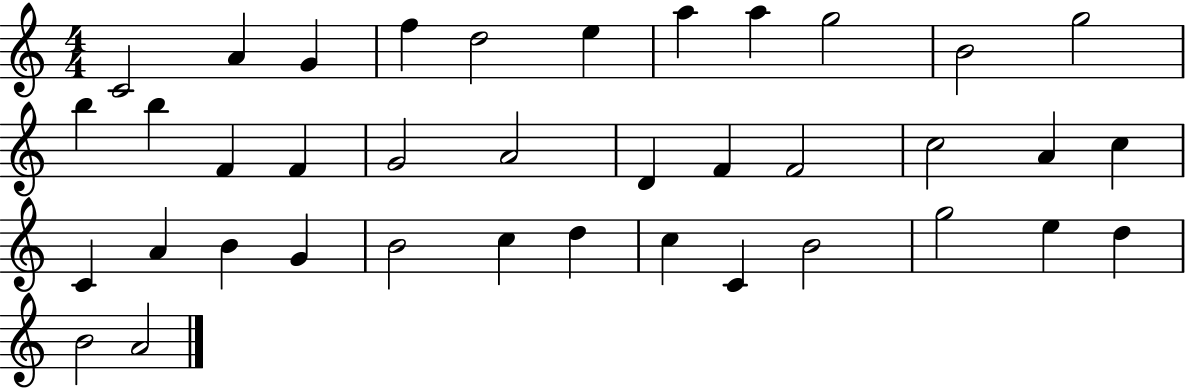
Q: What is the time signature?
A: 4/4